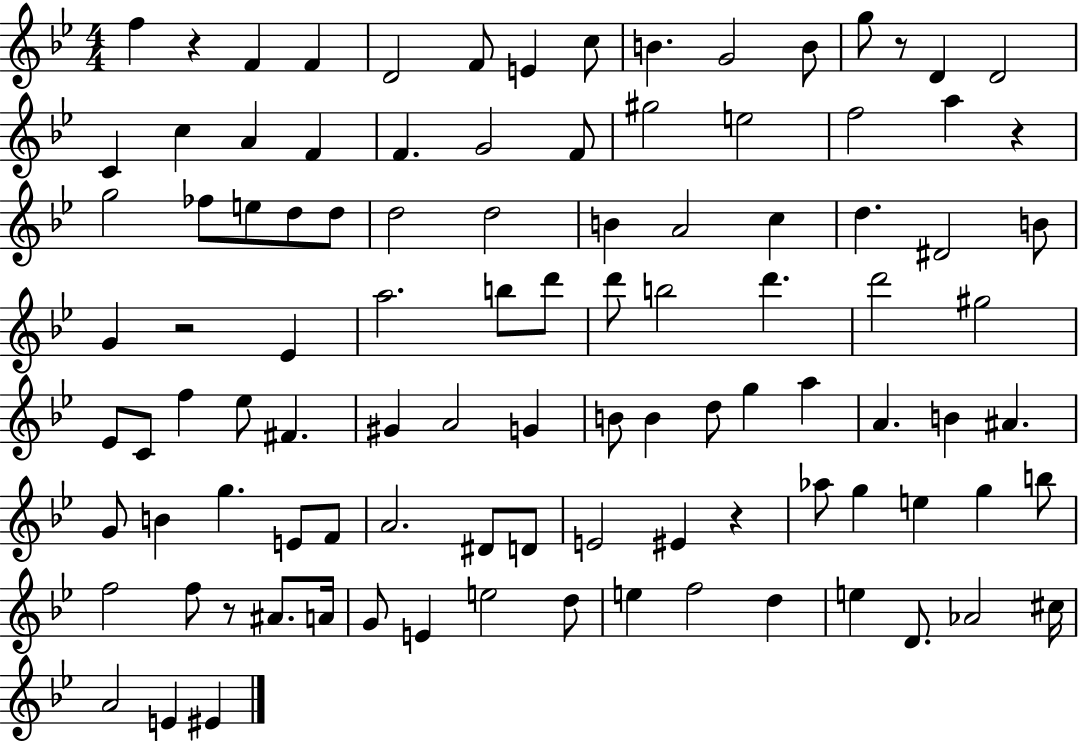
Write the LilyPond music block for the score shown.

{
  \clef treble
  \numericTimeSignature
  \time 4/4
  \key bes \major
  f''4 r4 f'4 f'4 | d'2 f'8 e'4 c''8 | b'4. g'2 b'8 | g''8 r8 d'4 d'2 | \break c'4 c''4 a'4 f'4 | f'4. g'2 f'8 | gis''2 e''2 | f''2 a''4 r4 | \break g''2 fes''8 e''8 d''8 d''8 | d''2 d''2 | b'4 a'2 c''4 | d''4. dis'2 b'8 | \break g'4 r2 ees'4 | a''2. b''8 d'''8 | d'''8 b''2 d'''4. | d'''2 gis''2 | \break ees'8 c'8 f''4 ees''8 fis'4. | gis'4 a'2 g'4 | b'8 b'4 d''8 g''4 a''4 | a'4. b'4 ais'4. | \break g'8 b'4 g''4. e'8 f'8 | a'2. dis'8 d'8 | e'2 eis'4 r4 | aes''8 g''4 e''4 g''4 b''8 | \break f''2 f''8 r8 ais'8. a'16 | g'8 e'4 e''2 d''8 | e''4 f''2 d''4 | e''4 d'8. aes'2 cis''16 | \break a'2 e'4 eis'4 | \bar "|."
}